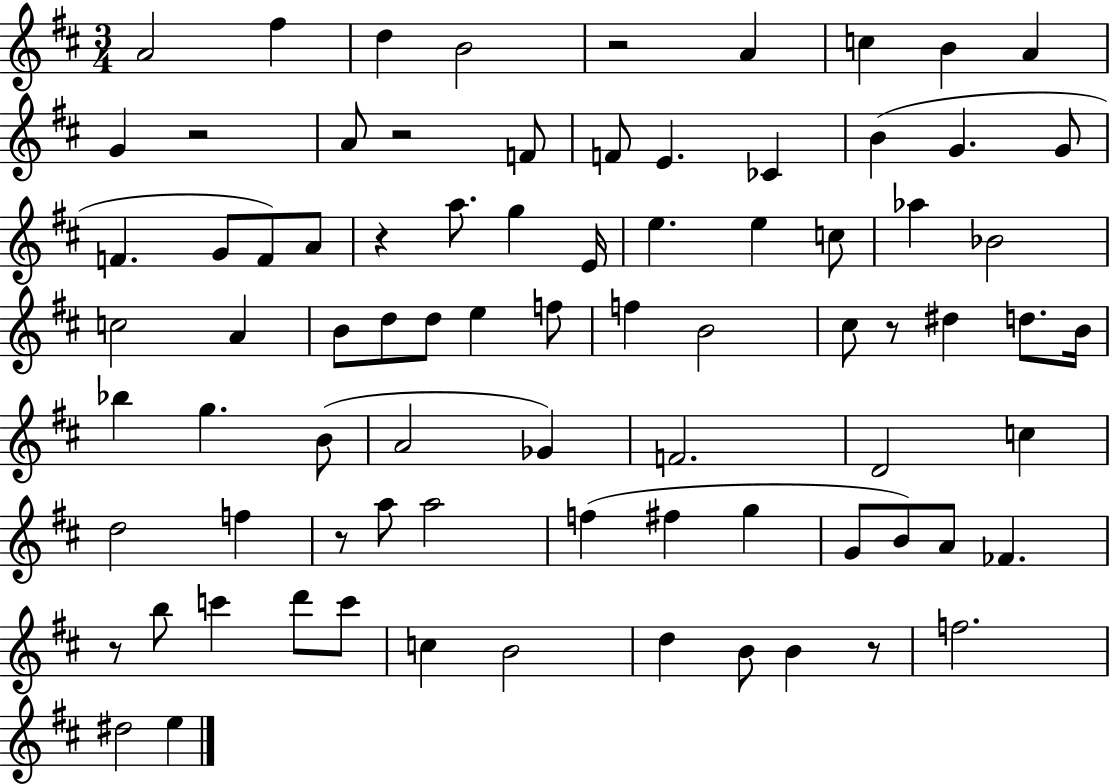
A4/h F#5/q D5/q B4/h R/h A4/q C5/q B4/q A4/q G4/q R/h A4/e R/h F4/e F4/e E4/q. Cb4/q B4/q G4/q. G4/e F4/q. G4/e F4/e A4/e R/q A5/e. G5/q E4/s E5/q. E5/q C5/e Ab5/q Bb4/h C5/h A4/q B4/e D5/e D5/e E5/q F5/e F5/q B4/h C#5/e R/e D#5/q D5/e. B4/s Bb5/q G5/q. B4/e A4/h Gb4/q F4/h. D4/h C5/q D5/h F5/q R/e A5/e A5/h F5/q F#5/q G5/q G4/e B4/e A4/e Fb4/q. R/e B5/e C6/q D6/e C6/e C5/q B4/h D5/q B4/e B4/q R/e F5/h. D#5/h E5/q